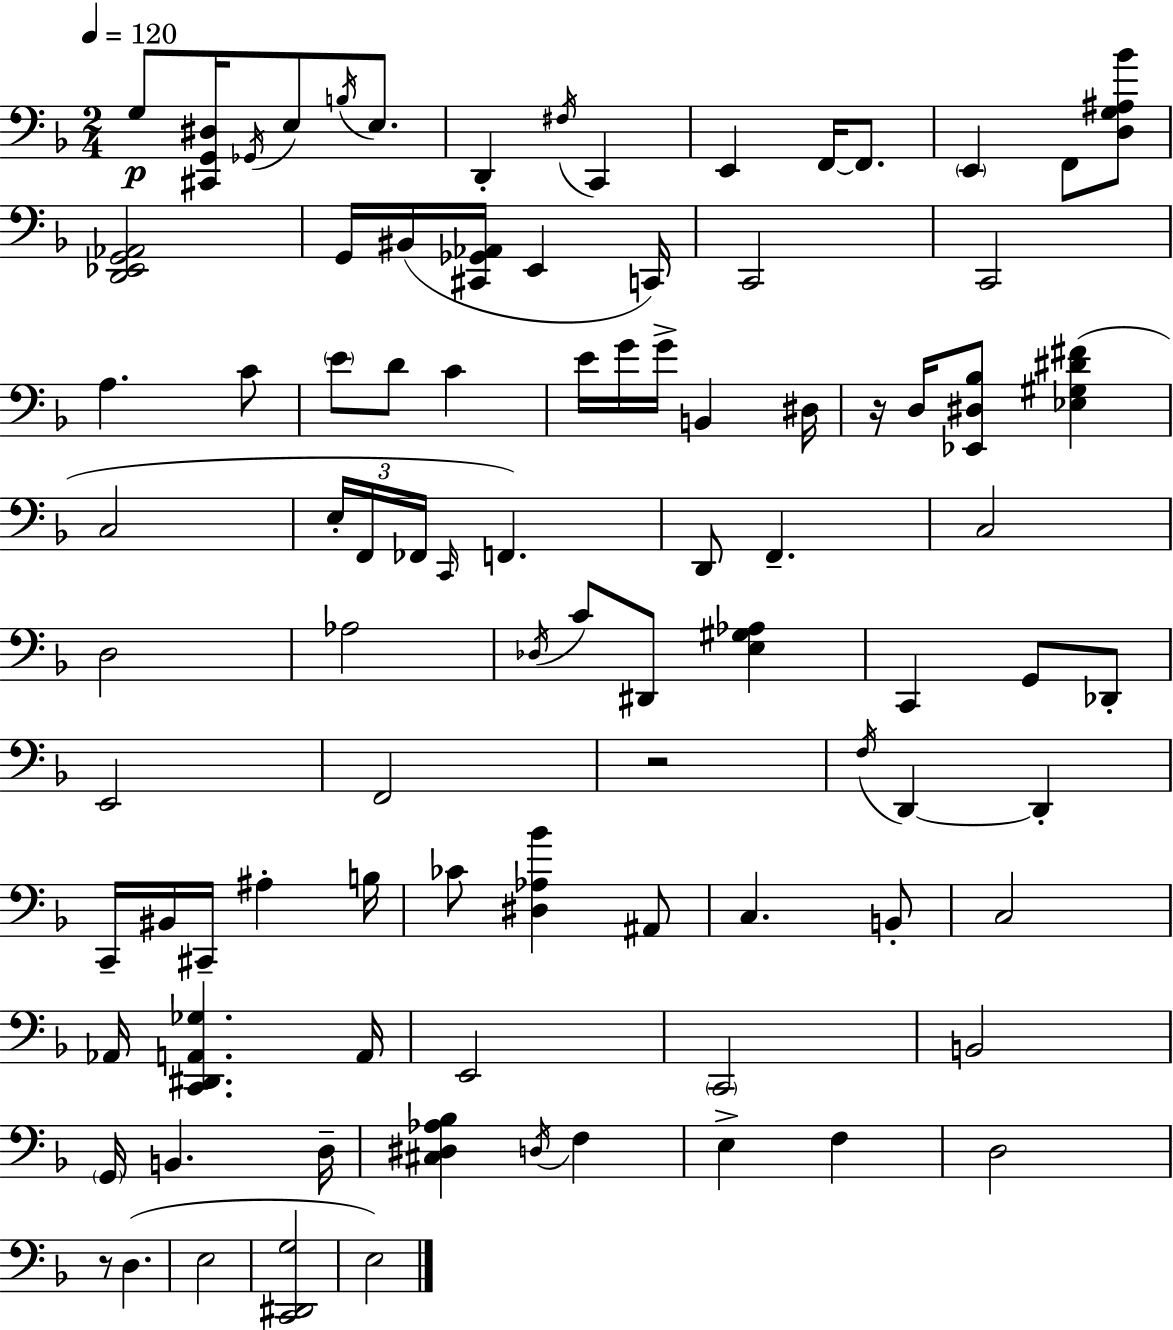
{
  \clef bass
  \numericTimeSignature
  \time 2/4
  \key f \major
  \tempo 4 = 120
  g8\p <cis, g, dis>16 \acciaccatura { ges,16 } e8 \acciaccatura { b16 } e8. | d,4-. \acciaccatura { fis16 } c,4 | e,4 f,16~ f,8. | \parenthesize e,4 f,8 <d g ais bes'>8 | \break <d, ees, g, aes,>2 | g,16 bis,16( <cis, ges, aes,>16 e,4 c,16) | c,2 | c,2 | \break a4. c'8 | \parenthesize e'8 d'8 c'4 | e'16 g'16 g'16-> b,4 dis16 | r16 d16 <ees, dis bes>8 <ees gis dis' fis'>4( | \break c2 | \tuplet 3/2 { e16-. f,16 fes,16 } \grace { c,16 }) f,4. | d,8 f,4.-- | c2 | \break d2 | aes2 | \acciaccatura { des16 } c'8 dis,8 <e gis aes>4 | c,4 g,8 des,8-. | \break e,2 | f,2 | r2 | \acciaccatura { f16 } d,4~ d,4-. | \break c,16-- bis,16 cis,16-- ais4-. b16 | ces'8 <dis aes bes'>4 ais,8 | c4. b,8-. | c2 | \break aes,16 <c, dis, a, ges>4. a,16 | e,2 | \parenthesize c,2 | b,2 | \break \parenthesize g,16 b,4. d16-- | <cis dis aes bes>4 \acciaccatura { d16 } f4 | e4-> f4 | d2 | \break r8 d4.( | e2 | <c, dis, g>2 | e2) | \break \bar "|."
}